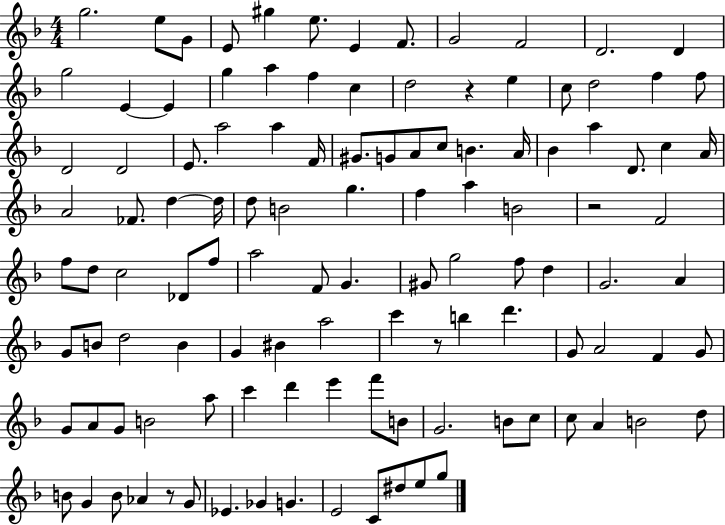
X:1
T:
M:4/4
L:1/8
K:F
g6 e G | E ^g2 e3/2 E2 F3/2 | G4 F4 | D6 D2 |
g4 E2- E2 | g2 a2 f2 c2 | d4 z2 e2 | c d4 f2 f |
D4 D4 | E3/2 a4 a2 F/2 | ^G3/2 =G A c =B3 A/2 | B2 a2 D3/2 c2 A/2 |
A4 _F3/2 d2- d/2 | d =B4 g3 | f2 a2 =B4 | z4 F4 |
f d c4 _D f | a4 F G3 | ^G =g4 f d2 | G6 A2 |
G =B d4 =B2 | G2 ^B2 a4 | c'2 z =b2 d'3 | G A4 F2 G |
G A G =B4 a | c'2 d'2 e'2 f' =B | G6 =B c | c A2 =B4 d |
=B G2 =B _A2 z G | _E3 _G2 =G3 | E4 C ^d e g |]